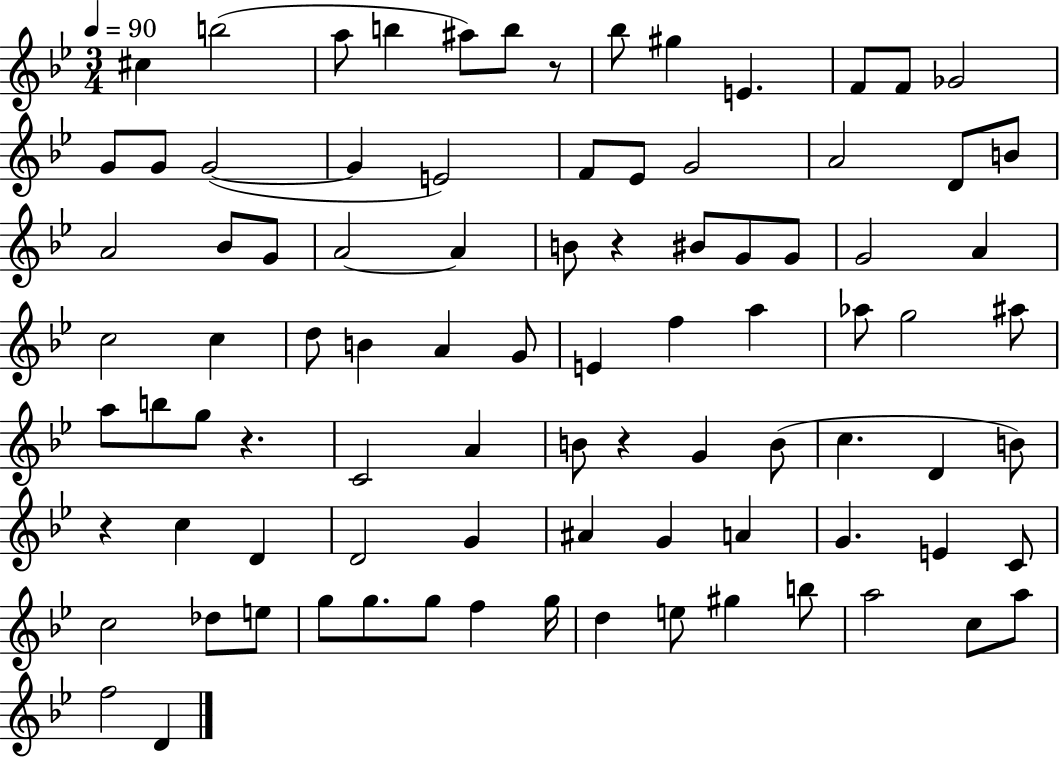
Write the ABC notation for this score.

X:1
T:
M:3/4
L:1/8
Q:1/4=90
K:Bb
^c2 (=b4 | a =b2 ^a) =b z | b ^g2 =E3 | F F _G4 |
G G (G4- | G2 =E4) | F E G4 | A4 D =B |
A4 B G | A4- A2 | =B z2 ^B G G | G4 A2 |
c4 c2 | d =B2 A2 G | =E2 f2 a2 | _a g4 ^a |
a =b g z3 | C4 A2 | =B z2 G2 (=B | c3 D2 =B) |
z2 c2 D2 | D4 G2 | ^A2 G2 =A2 | G3 =E2 C |
c4 _d =e | g g3/2 g f2 g/2 | d2 =e ^g2 =b | a4 c a |
f4 D2 |]